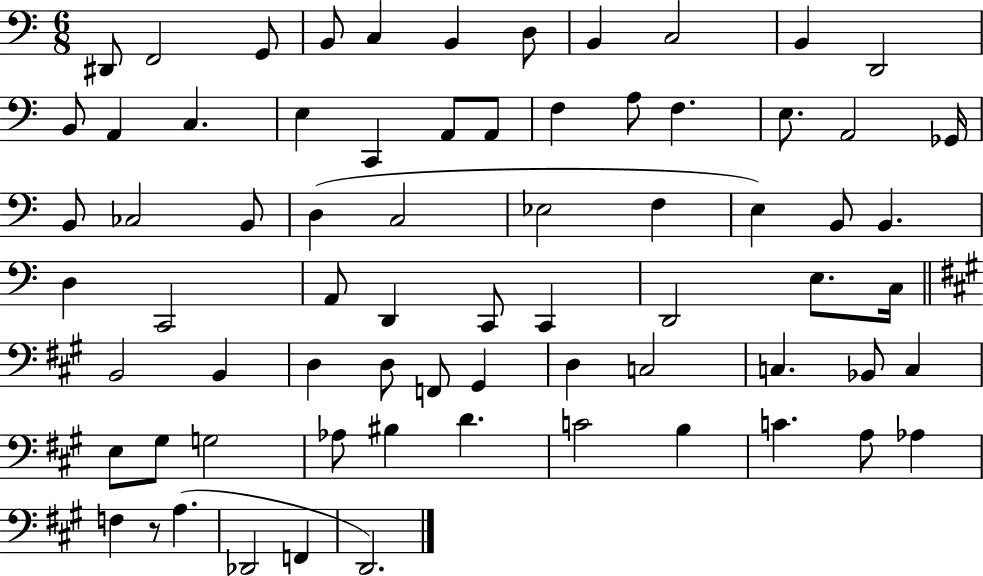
D#2/e F2/h G2/e B2/e C3/q B2/q D3/e B2/q C3/h B2/q D2/h B2/e A2/q C3/q. E3/q C2/q A2/e A2/e F3/q A3/e F3/q. E3/e. A2/h Gb2/s B2/e Cb3/h B2/e D3/q C3/h Eb3/h F3/q E3/q B2/e B2/q. D3/q C2/h A2/e D2/q C2/e C2/q D2/h E3/e. C3/s B2/h B2/q D3/q D3/e F2/e G#2/q D3/q C3/h C3/q. Bb2/e C3/q E3/e G#3/e G3/h Ab3/e B#3/q D4/q. C4/h B3/q C4/q. A3/e Ab3/q F3/q R/e A3/q. Db2/h F2/q D2/h.